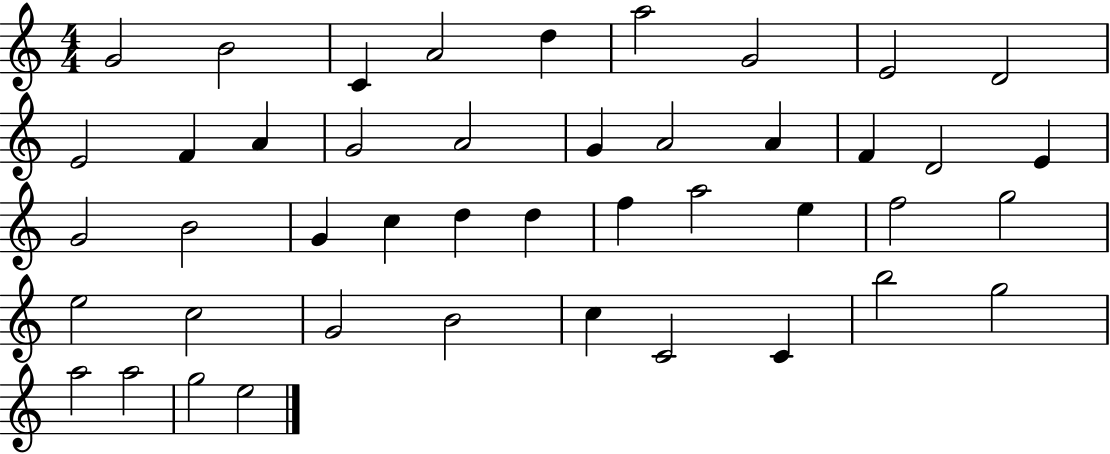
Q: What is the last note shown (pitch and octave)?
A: E5